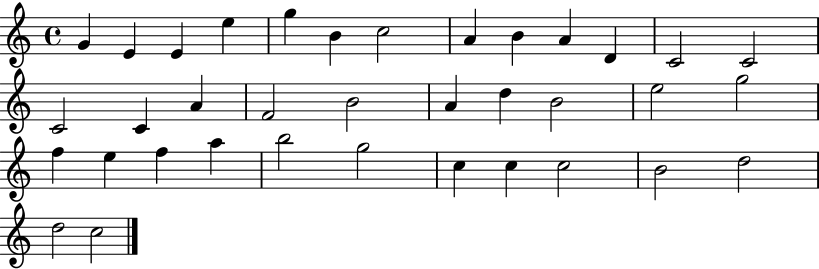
{
  \clef treble
  \time 4/4
  \defaultTimeSignature
  \key c \major
  g'4 e'4 e'4 e''4 | g''4 b'4 c''2 | a'4 b'4 a'4 d'4 | c'2 c'2 | \break c'2 c'4 a'4 | f'2 b'2 | a'4 d''4 b'2 | e''2 g''2 | \break f''4 e''4 f''4 a''4 | b''2 g''2 | c''4 c''4 c''2 | b'2 d''2 | \break d''2 c''2 | \bar "|."
}